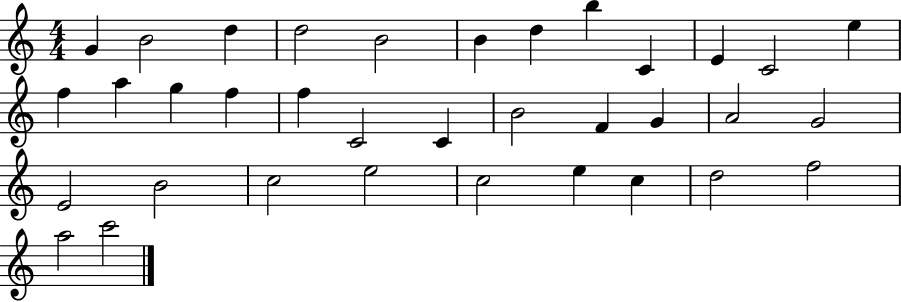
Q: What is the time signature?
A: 4/4